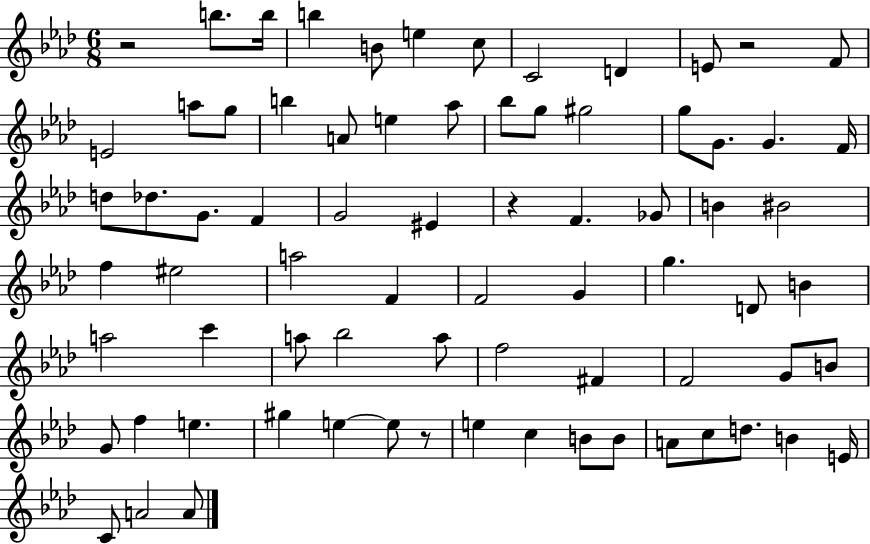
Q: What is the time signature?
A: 6/8